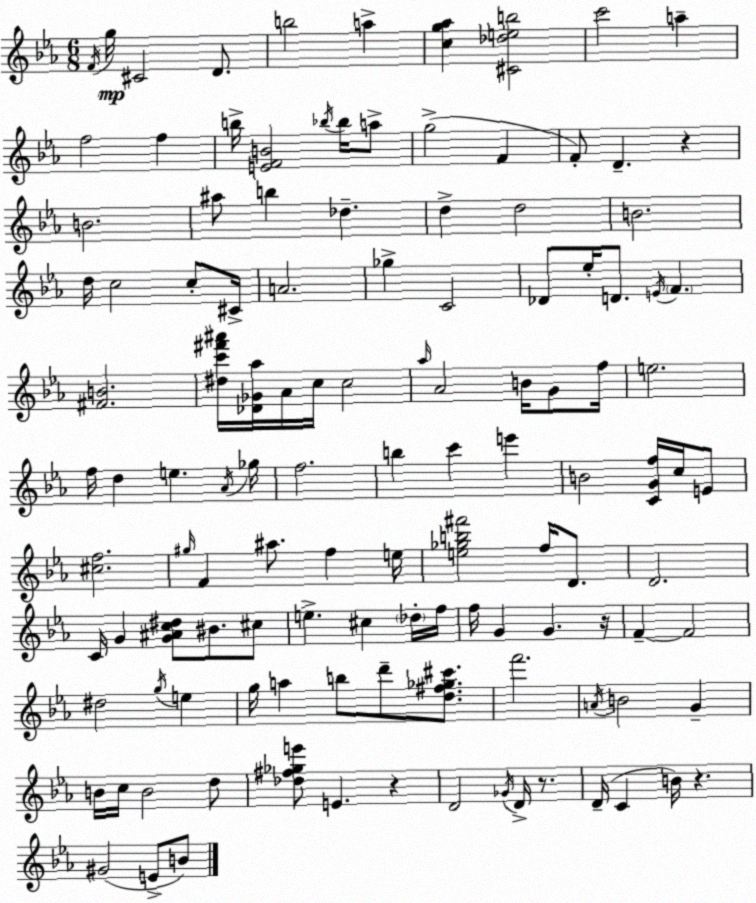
X:1
T:
M:6/8
L:1/8
K:Cm
{/F/2} !mp!g/2 ^C4 D3/2 | =b4 !accent!=a2 | [cga]2 [^C_d=e=b]4 | c'4 !tenuto!=a2 |
f4 f2 | !accent!=b/2 [=EF=B]4 {/_b/2} _b/2 !accent!=a | (!accent!g4 F2 | .F) !tenuto!D3 z2 |
=B6 | ^a =b2 !tenuto!_d3 | !accent!d2 d4 | =B6 |
d/2 c4 .c !accent!^C/2 | =A6 | !accent!_g2 C4 | _D .e/2 =D3/2 {/=E/2} F3 |
[^F=B]6 | [^dc'^f'^a']/2 [_D_G_a]/2 _A/2 c/2 c4 | {a/2} A4 =B/2 G f/2 | =e6 |
f/2 d2 =e3 {/A/2} _g/2 | f6 | =b2 c'2 =e'2 | =B4 [CGf]/2 c/2 =E |
[^cf]6 | {^g/2} F2 ^a3/2 f2 =e/2 | [=e_g=b^f']4 =f/2 D3/2 | D6 |
C/2 G2 [G^Ac^d] ^B3/2 ^c | !accent!=e3 ^c2 ._d/2 f/2 | f/2 G2 G3 z/2 | !tenuto!F2- F4 |
^d4 {/g/2} =e2 | g/2 =a2 =b !tenuto!d' [d^f_g^c']3/2 | f'6 | {/=A/2} =B4 !tenuto!G2 |
=B/2 c/2 =B4 d | [_d^f_g=e'] =E3 z2 | D4 {/_G/2} !accent!D/2 z3/2 | (!tenuto!D/2 C2 =B/2) z3 |
(^G4 !accent!=E =B) |]